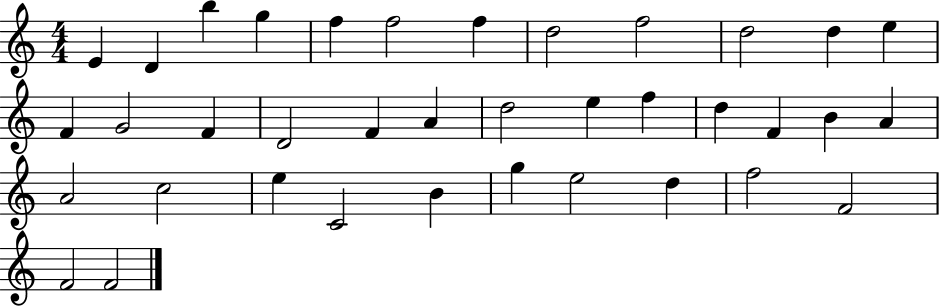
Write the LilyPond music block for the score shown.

{
  \clef treble
  \numericTimeSignature
  \time 4/4
  \key c \major
  e'4 d'4 b''4 g''4 | f''4 f''2 f''4 | d''2 f''2 | d''2 d''4 e''4 | \break f'4 g'2 f'4 | d'2 f'4 a'4 | d''2 e''4 f''4 | d''4 f'4 b'4 a'4 | \break a'2 c''2 | e''4 c'2 b'4 | g''4 e''2 d''4 | f''2 f'2 | \break f'2 f'2 | \bar "|."
}